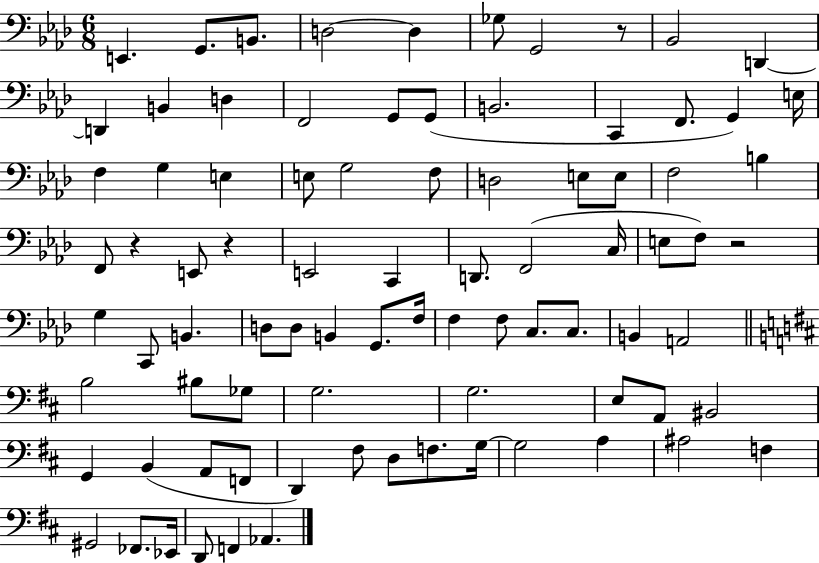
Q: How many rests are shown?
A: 4